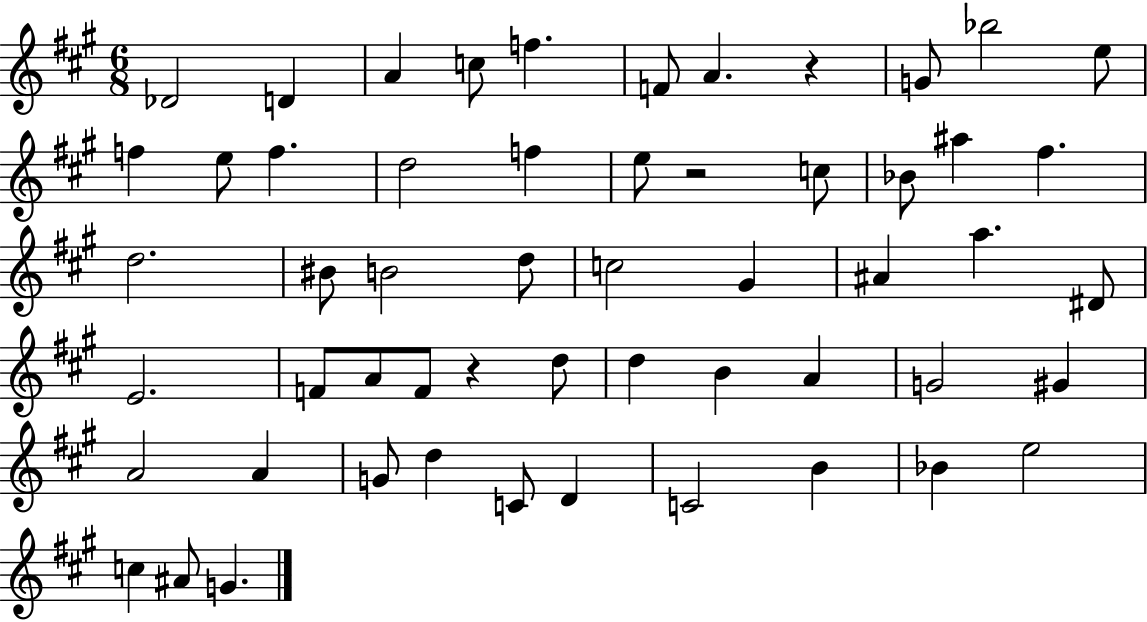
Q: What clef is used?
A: treble